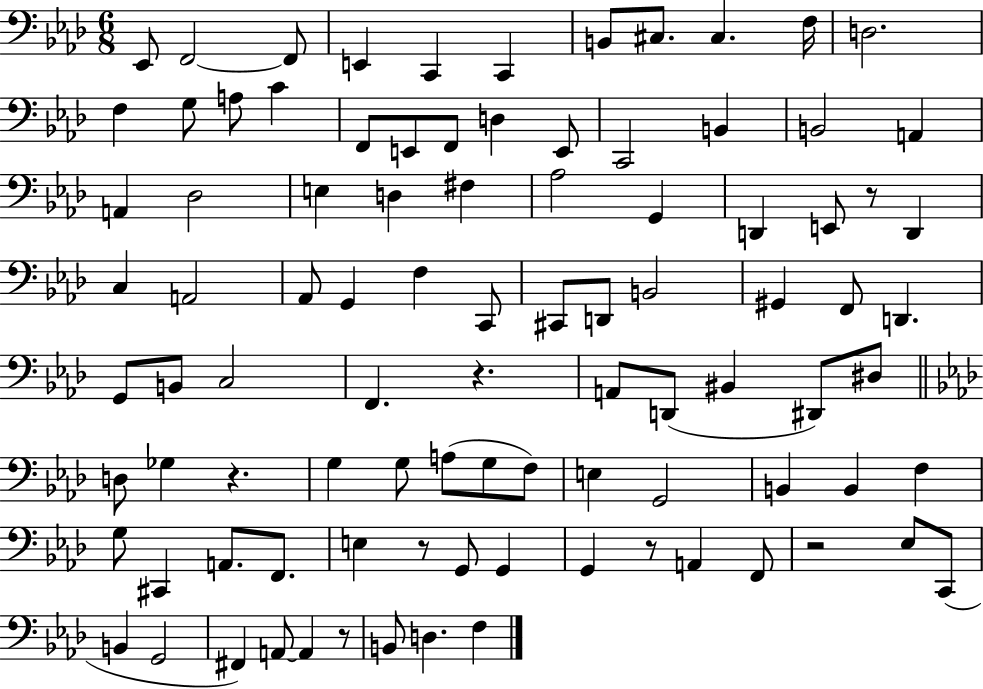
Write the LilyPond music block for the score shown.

{
  \clef bass
  \numericTimeSignature
  \time 6/8
  \key aes \major
  ees,8 f,2~ f,8 | e,4 c,4 c,4 | b,8 cis8. cis4. f16 | d2. | \break f4 g8 a8 c'4 | f,8 e,8 f,8 d4 e,8 | c,2 b,4 | b,2 a,4 | \break a,4 des2 | e4 d4 fis4 | aes2 g,4 | d,4 e,8 r8 d,4 | \break c4 a,2 | aes,8 g,4 f4 c,8 | cis,8 d,8 b,2 | gis,4 f,8 d,4. | \break g,8 b,8 c2 | f,4. r4. | a,8 d,8( bis,4 dis,8) dis8 | \bar "||" \break \key aes \major d8 ges4 r4. | g4 g8 a8( g8 f8) | e4 g,2 | b,4 b,4 f4 | \break g8 cis,4 a,8. f,8. | e4 r8 g,8 g,4 | g,4 r8 a,4 f,8 | r2 ees8 c,8( | \break b,4 g,2 | fis,4) a,8~ a,4 r8 | b,8 d4. f4 | \bar "|."
}